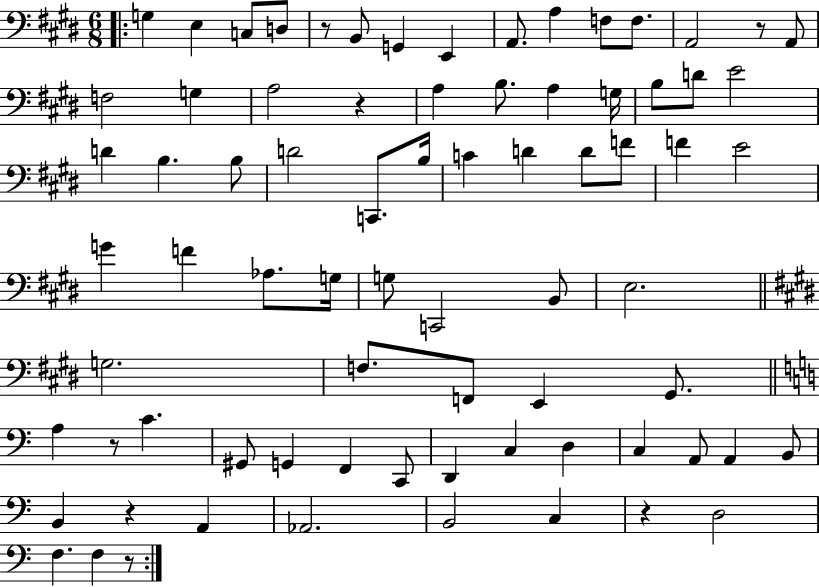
{
  \clef bass
  \numericTimeSignature
  \time 6/8
  \key e \major
  \repeat volta 2 { \bar ".|:" g4 e4 c8 d8 | r8 b,8 g,4 e,4 | a,8. a4 f8 f8. | a,2 r8 a,8 | \break f2 g4 | a2 r4 | a4 b8. a4 g16 | b8 d'8 e'2 | \break d'4 b4. b8 | d'2 c,8. b16 | c'4 d'4 d'8 f'8 | f'4 e'2 | \break g'4 f'4 aes8. g16 | g8 c,2 b,8 | e2. | \bar "||" \break \key e \major g2. | f8. f,8 e,4 gis,8. | \bar "||" \break \key a \minor a4 r8 c'4. | gis,8 g,4 f,4 c,8 | d,4 c4 d4 | c4 a,8 a,4 b,8 | \break b,4 r4 a,4 | aes,2. | b,2 c4 | r4 d2 | \break f4. f4 r8 | }
}